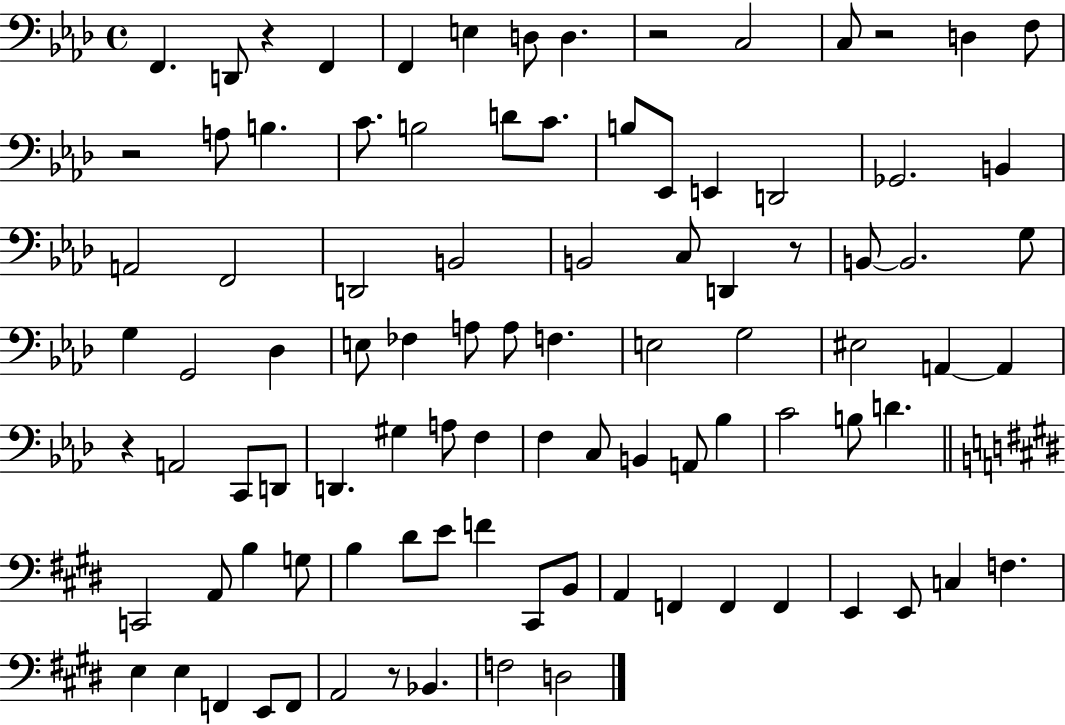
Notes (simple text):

F2/q. D2/e R/q F2/q F2/q E3/q D3/e D3/q. R/h C3/h C3/e R/h D3/q F3/e R/h A3/e B3/q. C4/e. B3/h D4/e C4/e. B3/e Eb2/e E2/q D2/h Gb2/h. B2/q A2/h F2/h D2/h B2/h B2/h C3/e D2/q R/e B2/e B2/h. G3/e G3/q G2/h Db3/q E3/e Fb3/q A3/e A3/e F3/q. E3/h G3/h E#3/h A2/q A2/q R/q A2/h C2/e D2/e D2/q. G#3/q A3/e F3/q F3/q C3/e B2/q A2/e Bb3/q C4/h B3/e D4/q. C2/h A2/e B3/q G3/e B3/q D#4/e E4/e F4/q C#2/e B2/e A2/q F2/q F2/q F2/q E2/q E2/e C3/q F3/q. E3/q E3/q F2/q E2/e F2/e A2/h R/e Bb2/q. F3/h D3/h